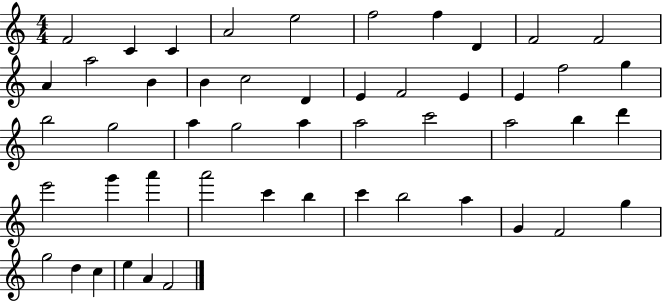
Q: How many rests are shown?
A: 0